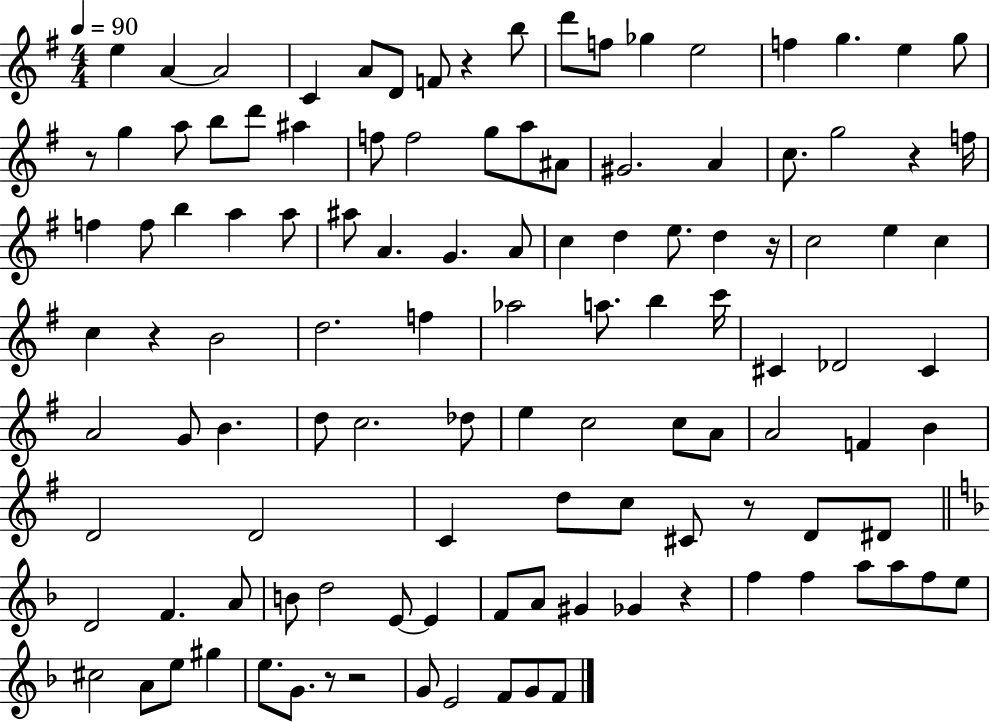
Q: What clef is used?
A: treble